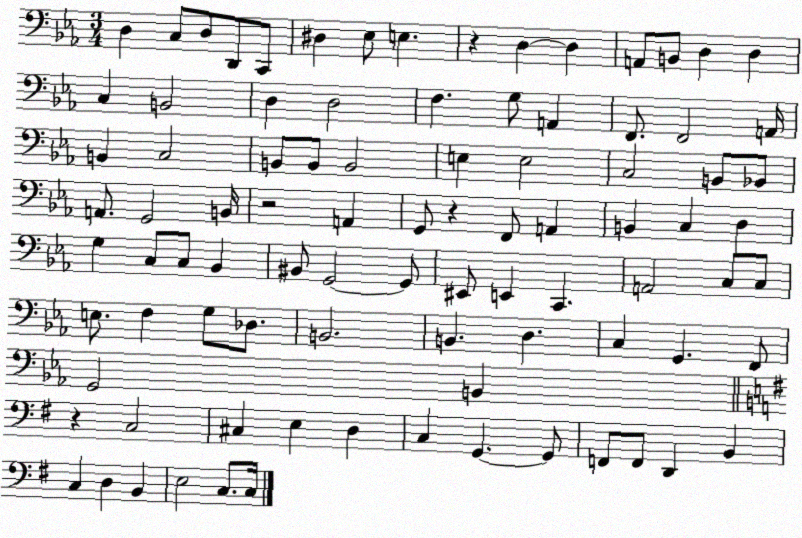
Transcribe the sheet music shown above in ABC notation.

X:1
T:
M:3/4
L:1/8
K:Eb clef=bass
D,2 C, D, D,, C,, | ^D,2 E, =E,3 | z2 D,2- D,2 | =A,, =B,, D,2 D,2 |
C,2 =B,,4 | D,2 D,4 | F,3 G, =A,,2 | F,,3/2 F,,4 =A,,/2 |
=B,,2 C,4 | =B,, =B,, =B,,4 | =E,2 =E,4 | C,4 =B,, _B,, |
=A,,3/2 G,,4 =B,,/2 | z4 =A,,2 | G,, z2 F,, =A,,2 | =B,,2 C,2 D,2 |
G,2 C, C, B,,2 | ^B,, G,,4- G,, | ^E,, =E,,2 C,,3 | =A,,4 C, C, |
=E,3/2 F,2 G, _D,3/2 | =B,,6 | =B,,3 D,3 | C,2 G,,3 F,, |
G,,4 =B,,2 ||
K:Em clef=bass
z2 C,4 | ^C,2 E,2 D,2 | C,2 G,,3- G,, | =F,, =F,, D,,2 B,,2 |
C,2 D,2 B,,2 | E,4 C,3/2 C,/2 |]